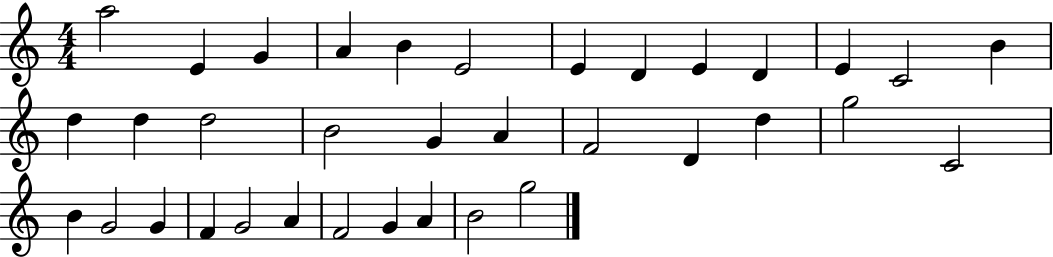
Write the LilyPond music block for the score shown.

{
  \clef treble
  \numericTimeSignature
  \time 4/4
  \key c \major
  a''2 e'4 g'4 | a'4 b'4 e'2 | e'4 d'4 e'4 d'4 | e'4 c'2 b'4 | \break d''4 d''4 d''2 | b'2 g'4 a'4 | f'2 d'4 d''4 | g''2 c'2 | \break b'4 g'2 g'4 | f'4 g'2 a'4 | f'2 g'4 a'4 | b'2 g''2 | \break \bar "|."
}